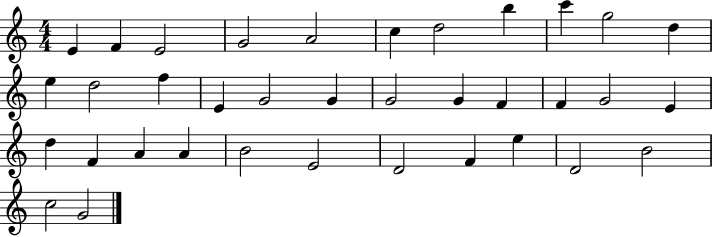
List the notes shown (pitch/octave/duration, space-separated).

E4/q F4/q E4/h G4/h A4/h C5/q D5/h B5/q C6/q G5/h D5/q E5/q D5/h F5/q E4/q G4/h G4/q G4/h G4/q F4/q F4/q G4/h E4/q D5/q F4/q A4/q A4/q B4/h E4/h D4/h F4/q E5/q D4/h B4/h C5/h G4/h